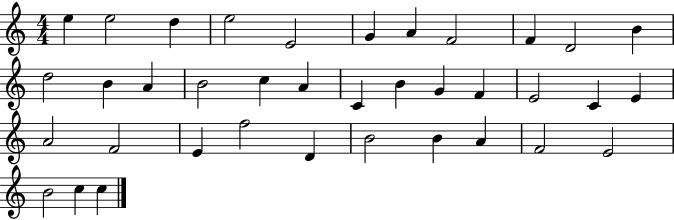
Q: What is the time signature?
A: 4/4